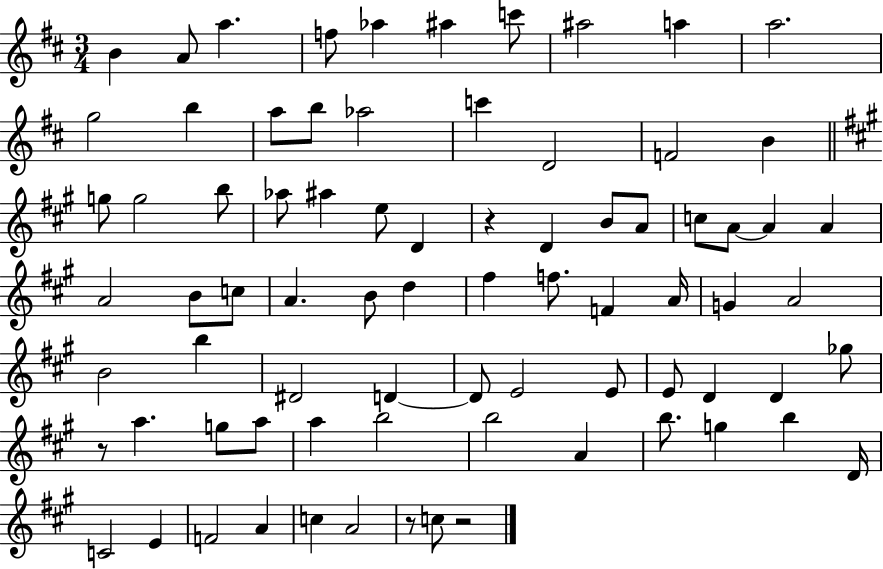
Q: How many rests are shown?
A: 4